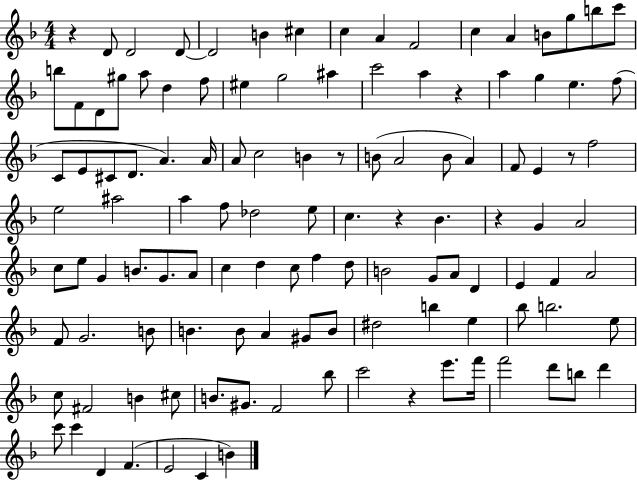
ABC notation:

X:1
T:
M:4/4
L:1/8
K:F
z2 D D4 D- | D4 =B2 ^c2 | c2 A2 F4 | c2 A2 =B g =b c' |
=b F D ^g a d2 f | ^e2 g4 ^a2 | c'4 a2 z2 | a2 g2 e3 (f |
C E ^C D3/2 A3) A/2 | A c4 =B2 z | (=B A4 =B A2) | F E2 z f4 |
e4 ^a4 | a2 f _d4 e | c3 z2 B3 | z2 G2 A4 |
c e G2 =B3/2 G3/2 A | c2 d2 c f2 d | =B4 G A D2 | E2 F2 A4 |
F G6 =B | =B3 =B A2 ^G =B | ^d4 =b2 e2 | b =b6 e |
c ^F4 =B2 ^c | =B3/2 ^G3/2 F4 _b | c'4 z2 e'3/2 f'/2 | f'4 d' =b d'2 |
c' c'2 D2 (F3 | E4 C2 =B2) |]